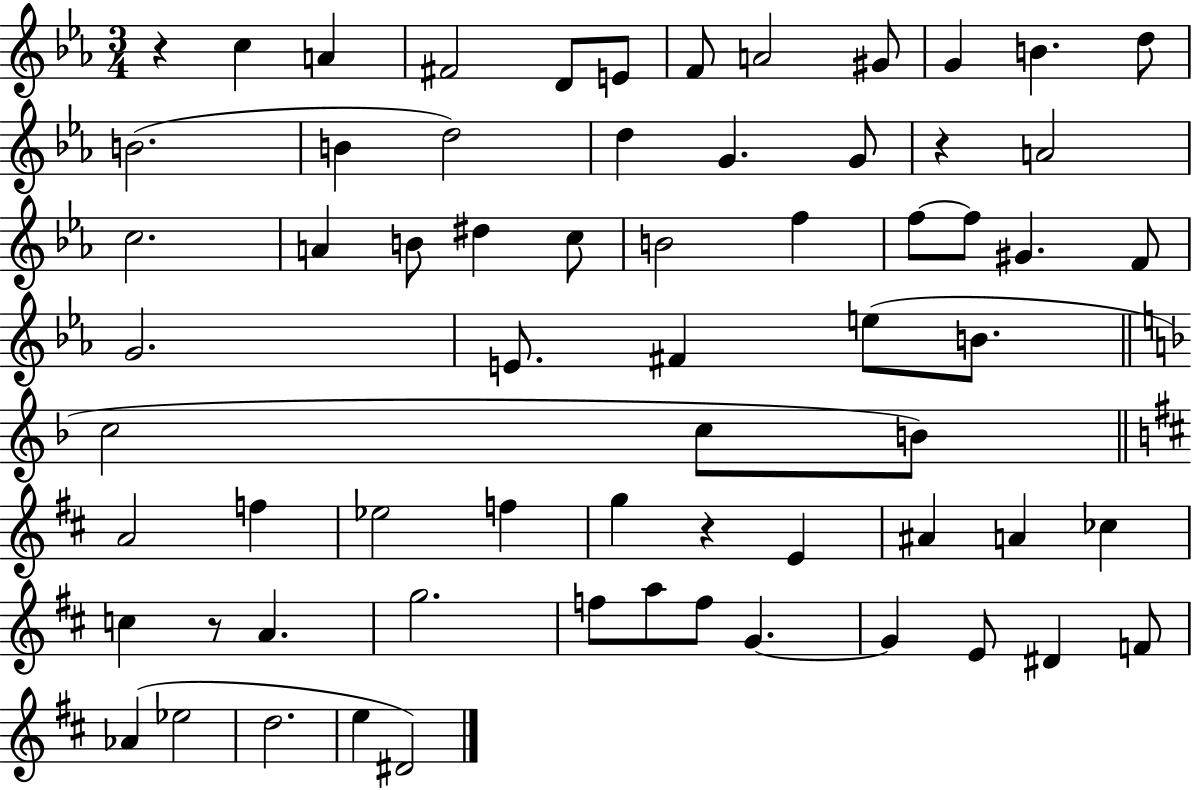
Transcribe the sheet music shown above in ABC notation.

X:1
T:
M:3/4
L:1/8
K:Eb
z2 c2 =A2 | ^F4 D =E | F =A4 ^G | G2 =B3 d |
(=B6 | =B2 d4) | d2 G3 G | z2 =A4 |
c6 | =A2 =B ^d2 c | =B4 f2 | f- f ^G3 F |
G6 | =E3/2 ^F2 (=e =B3/2 ||
K:Dm
c4 c =B) ||
K:D
A4 =f2 | _e4 =f2 | g2 z2 E2 | ^A2 =A2 _c2 |
=c2 z A3 | g6 | =f a =f G3- | G2 E ^D2 =F |
(_A2 _e4 | d6 | e2 ^D4) |]